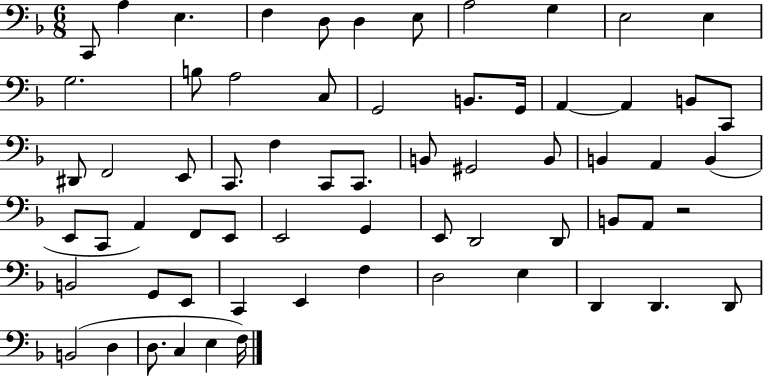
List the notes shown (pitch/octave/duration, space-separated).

C2/e A3/q E3/q. F3/q D3/e D3/q E3/e A3/h G3/q E3/h E3/q G3/h. B3/e A3/h C3/e G2/h B2/e. G2/s A2/q A2/q B2/e C2/e D#2/e F2/h E2/e C2/e. F3/q C2/e C2/e. B2/e G#2/h B2/e B2/q A2/q B2/q E2/e C2/e A2/q F2/e E2/e E2/h G2/q E2/e D2/h D2/e B2/e A2/e R/h B2/h G2/e E2/e C2/q E2/q F3/q D3/h E3/q D2/q D2/q. D2/e B2/h D3/q D3/e. C3/q E3/q F3/s